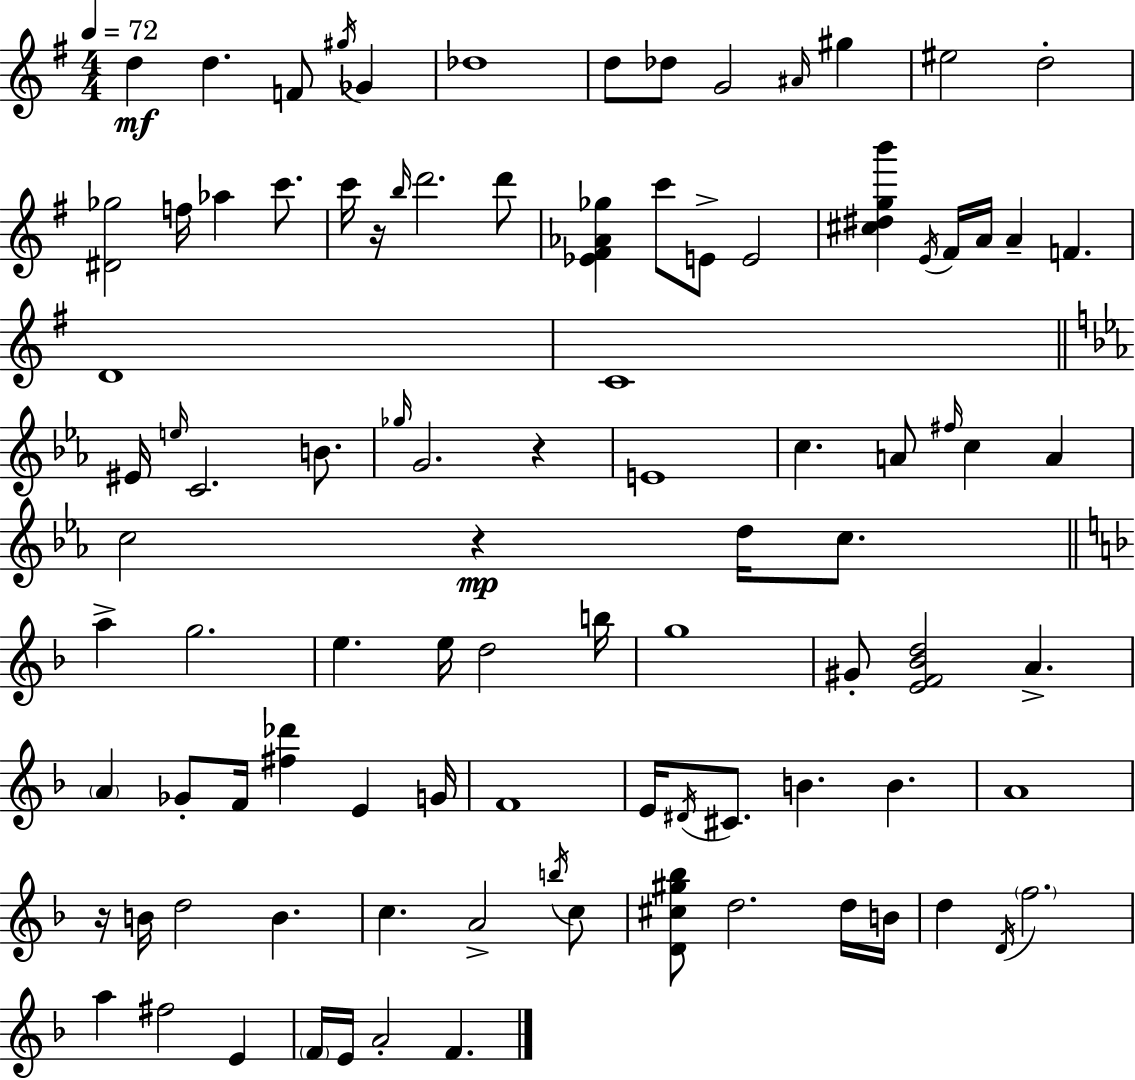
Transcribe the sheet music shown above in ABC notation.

X:1
T:
M:4/4
L:1/8
Q:1/4=72
K:G
!mf!d2 d3 =F {/^g/2} _G2 | _d8 | d _d G4 {^A/2} ^g2 | ^e4 .d4 |
[^D_g]4 =f/2 _a2 c'3/2 | c'/2 z/2 {b/2} d'6 d' | [_EF_A_g]2 c' !accent!=E =E4 | [^c^dgb']2 {/E/2} F/2 A/2 !tenuto!A2 =F3 |
D8 | C8 ||
K:Eb
^E/2 {=e/2} C6 =B3/2 | {_g/2} =G6 z2 | =E8 | c3 =A {^f/2} c2 =A2 |
c4 !mp!z2 d/2 c3/2 ||
K:F
!accent!a2 g6 | e3 e/2 d4 =b/2 | g8 | .^G [EFBd]4 !accent!A3 |
A2 ._G F/2 [^f_d']2 E2 =G/2 | F8 | E/2 {/^D/2} ^C3/2 =B3 =B3 | A8 |
z/2 =B/2 d4 =B3 | c3 !accent!A4 {/=b/2} c | [D^c^gb] d6 d/2 =B/2 | d2 {/D/2} f6 |
a2 ^f4 E2 | F/2 E/2 .A4 F3 |]